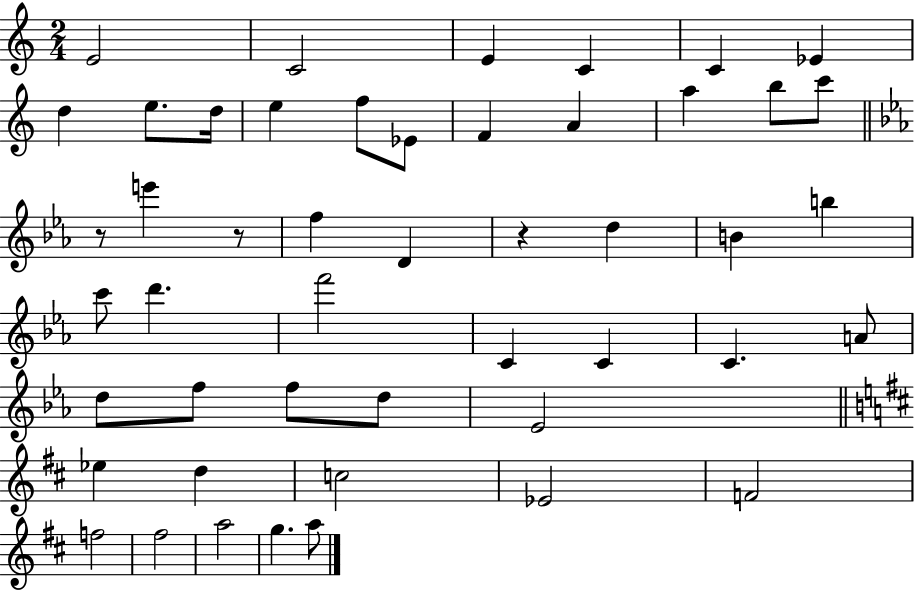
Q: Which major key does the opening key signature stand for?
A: C major